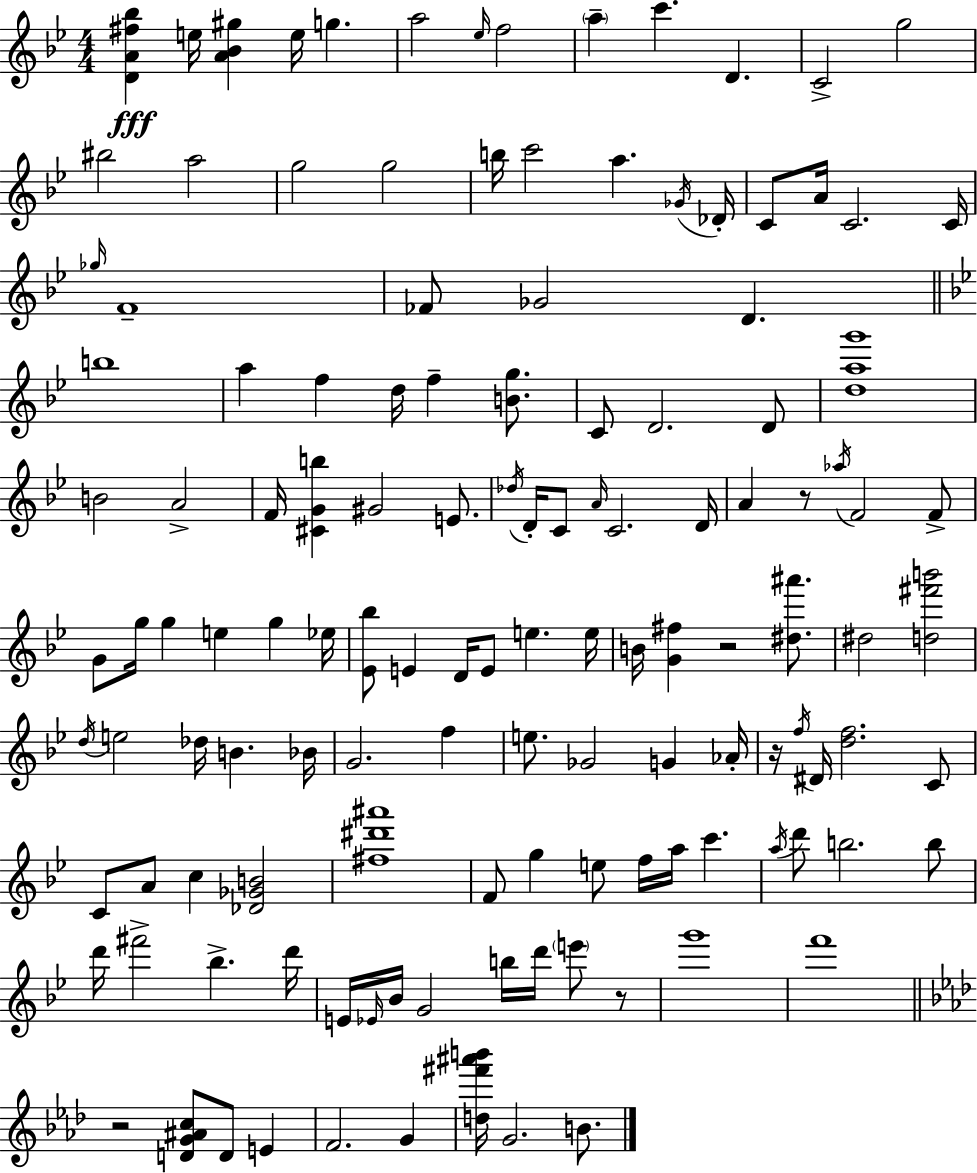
{
  \clef treble
  \numericTimeSignature
  \time 4/4
  \key bes \major
  <d' a' fis'' bes''>4\fff e''16 <a' bes' gis''>4 e''16 g''4. | a''2 \grace { ees''16 } f''2 | \parenthesize a''4-- c'''4. d'4. | c'2-> g''2 | \break bis''2 a''2 | g''2 g''2 | b''16 c'''2 a''4. \acciaccatura { ges'16 } des'16-. | c'8 a'16 c'2. c'16 | \break \grace { ges''16 } f'1-- | fes'8 ges'2 d'4. | \bar "||" \break \key g \minor b''1 | a''4 f''4 d''16 f''4-- <b' g''>8. | c'8 d'2. d'8 | <d'' a'' g'''>1 | \break b'2 a'2-> | f'16 <cis' g' b''>4 gis'2 e'8. | \acciaccatura { des''16 } d'16-. c'8 \grace { a'16 } c'2. d'16 | a'4 r8 \acciaccatura { aes''16 } f'2 f'8-> | \break g'8 g''16 g''4 e''4 g''4 ees''16 | <ees' bes''>8 e'4 d'16 e'8 e''4. e''16 | b'16 <g' fis''>4 r2 <dis'' ais'''>8. | dis''2 <d'' fis''' b'''>2 | \break \acciaccatura { d''16 } e''2 des''16 b'4. bes'16 | g'2. f''4 | e''8. ges'2 g'4 aes'16-. | r16 \acciaccatura { f''16 } dis'16 <d'' f''>2. c'8 | \break c'8 a'8 c''4 <des' ges' b'>2 | <fis'' dis''' ais'''>1 | f'8 g''4 e''8 f''16 a''16 c'''4. | \acciaccatura { a''16 } d'''8 b''2. b''8 | \break d'''16 fis'''2-> bes''4.-> d'''16 | e'16 \grace { ees'16 } bes'16 g'2 b''16 d'''16 \parenthesize e'''8 r8 | g'''1 | f'''1 | \break \bar "||" \break \key aes \major r2 <d' g' ais' c''>8 d'8 e'4 | f'2. g'4 | <d'' fis''' ais''' b'''>16 g'2. b'8. | \bar "|."
}